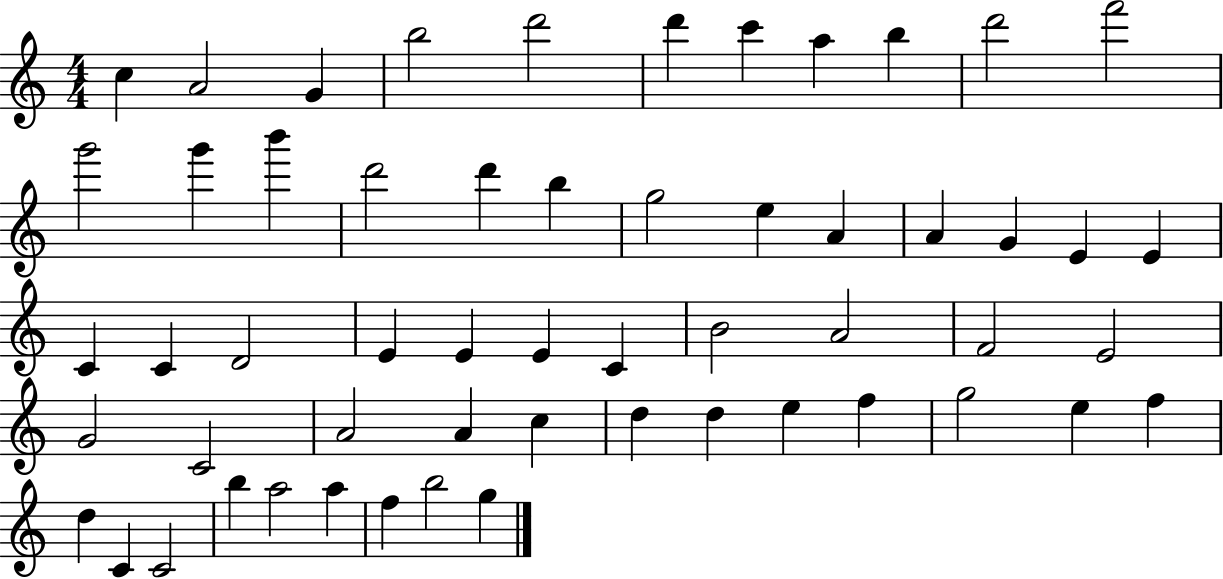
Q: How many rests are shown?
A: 0